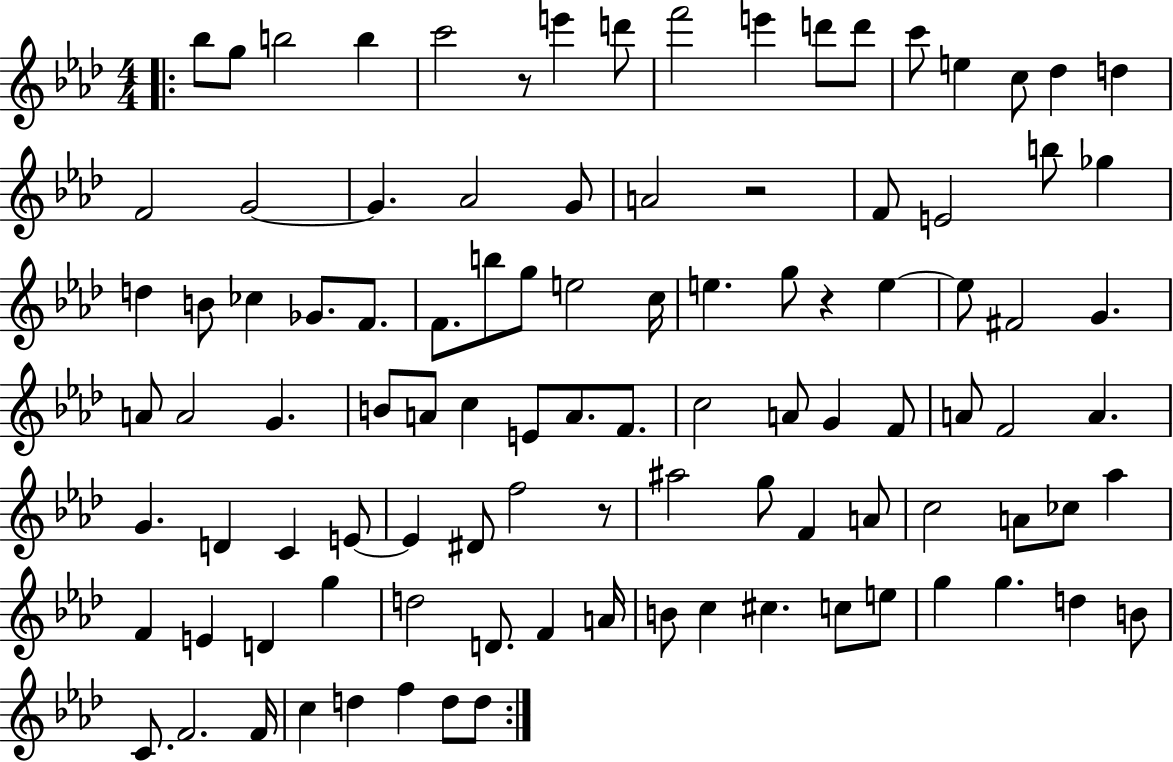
{
  \clef treble
  \numericTimeSignature
  \time 4/4
  \key aes \major
  \repeat volta 2 { \bar ".|:" bes''8 g''8 b''2 b''4 | c'''2 r8 e'''4 d'''8 | f'''2 e'''4 d'''8 d'''8 | c'''8 e''4 c''8 des''4 d''4 | \break f'2 g'2~ | g'4. aes'2 g'8 | a'2 r2 | f'8 e'2 b''8 ges''4 | \break d''4 b'8 ces''4 ges'8. f'8. | f'8. b''8 g''8 e''2 c''16 | e''4. g''8 r4 e''4~ | e''8 fis'2 g'4. | \break a'8 a'2 g'4. | b'8 a'8 c''4 e'8 a'8. f'8. | c''2 a'8 g'4 f'8 | a'8 f'2 a'4. | \break g'4. d'4 c'4 e'8~ | e'4 dis'8 f''2 r8 | ais''2 g''8 f'4 a'8 | c''2 a'8 ces''8 aes''4 | \break f'4 e'4 d'4 g''4 | d''2 d'8. f'4 a'16 | b'8 c''4 cis''4. c''8 e''8 | g''4 g''4. d''4 b'8 | \break c'8. f'2. f'16 | c''4 d''4 f''4 d''8 d''8 | }
}